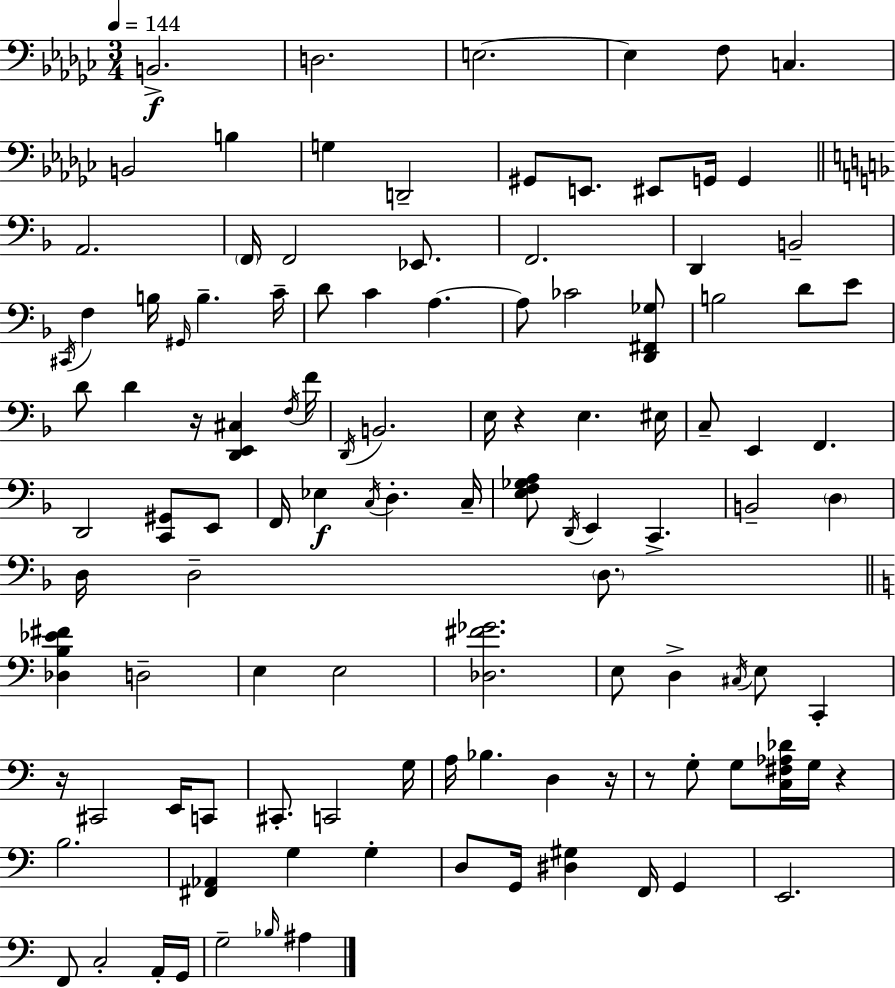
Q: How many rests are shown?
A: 6